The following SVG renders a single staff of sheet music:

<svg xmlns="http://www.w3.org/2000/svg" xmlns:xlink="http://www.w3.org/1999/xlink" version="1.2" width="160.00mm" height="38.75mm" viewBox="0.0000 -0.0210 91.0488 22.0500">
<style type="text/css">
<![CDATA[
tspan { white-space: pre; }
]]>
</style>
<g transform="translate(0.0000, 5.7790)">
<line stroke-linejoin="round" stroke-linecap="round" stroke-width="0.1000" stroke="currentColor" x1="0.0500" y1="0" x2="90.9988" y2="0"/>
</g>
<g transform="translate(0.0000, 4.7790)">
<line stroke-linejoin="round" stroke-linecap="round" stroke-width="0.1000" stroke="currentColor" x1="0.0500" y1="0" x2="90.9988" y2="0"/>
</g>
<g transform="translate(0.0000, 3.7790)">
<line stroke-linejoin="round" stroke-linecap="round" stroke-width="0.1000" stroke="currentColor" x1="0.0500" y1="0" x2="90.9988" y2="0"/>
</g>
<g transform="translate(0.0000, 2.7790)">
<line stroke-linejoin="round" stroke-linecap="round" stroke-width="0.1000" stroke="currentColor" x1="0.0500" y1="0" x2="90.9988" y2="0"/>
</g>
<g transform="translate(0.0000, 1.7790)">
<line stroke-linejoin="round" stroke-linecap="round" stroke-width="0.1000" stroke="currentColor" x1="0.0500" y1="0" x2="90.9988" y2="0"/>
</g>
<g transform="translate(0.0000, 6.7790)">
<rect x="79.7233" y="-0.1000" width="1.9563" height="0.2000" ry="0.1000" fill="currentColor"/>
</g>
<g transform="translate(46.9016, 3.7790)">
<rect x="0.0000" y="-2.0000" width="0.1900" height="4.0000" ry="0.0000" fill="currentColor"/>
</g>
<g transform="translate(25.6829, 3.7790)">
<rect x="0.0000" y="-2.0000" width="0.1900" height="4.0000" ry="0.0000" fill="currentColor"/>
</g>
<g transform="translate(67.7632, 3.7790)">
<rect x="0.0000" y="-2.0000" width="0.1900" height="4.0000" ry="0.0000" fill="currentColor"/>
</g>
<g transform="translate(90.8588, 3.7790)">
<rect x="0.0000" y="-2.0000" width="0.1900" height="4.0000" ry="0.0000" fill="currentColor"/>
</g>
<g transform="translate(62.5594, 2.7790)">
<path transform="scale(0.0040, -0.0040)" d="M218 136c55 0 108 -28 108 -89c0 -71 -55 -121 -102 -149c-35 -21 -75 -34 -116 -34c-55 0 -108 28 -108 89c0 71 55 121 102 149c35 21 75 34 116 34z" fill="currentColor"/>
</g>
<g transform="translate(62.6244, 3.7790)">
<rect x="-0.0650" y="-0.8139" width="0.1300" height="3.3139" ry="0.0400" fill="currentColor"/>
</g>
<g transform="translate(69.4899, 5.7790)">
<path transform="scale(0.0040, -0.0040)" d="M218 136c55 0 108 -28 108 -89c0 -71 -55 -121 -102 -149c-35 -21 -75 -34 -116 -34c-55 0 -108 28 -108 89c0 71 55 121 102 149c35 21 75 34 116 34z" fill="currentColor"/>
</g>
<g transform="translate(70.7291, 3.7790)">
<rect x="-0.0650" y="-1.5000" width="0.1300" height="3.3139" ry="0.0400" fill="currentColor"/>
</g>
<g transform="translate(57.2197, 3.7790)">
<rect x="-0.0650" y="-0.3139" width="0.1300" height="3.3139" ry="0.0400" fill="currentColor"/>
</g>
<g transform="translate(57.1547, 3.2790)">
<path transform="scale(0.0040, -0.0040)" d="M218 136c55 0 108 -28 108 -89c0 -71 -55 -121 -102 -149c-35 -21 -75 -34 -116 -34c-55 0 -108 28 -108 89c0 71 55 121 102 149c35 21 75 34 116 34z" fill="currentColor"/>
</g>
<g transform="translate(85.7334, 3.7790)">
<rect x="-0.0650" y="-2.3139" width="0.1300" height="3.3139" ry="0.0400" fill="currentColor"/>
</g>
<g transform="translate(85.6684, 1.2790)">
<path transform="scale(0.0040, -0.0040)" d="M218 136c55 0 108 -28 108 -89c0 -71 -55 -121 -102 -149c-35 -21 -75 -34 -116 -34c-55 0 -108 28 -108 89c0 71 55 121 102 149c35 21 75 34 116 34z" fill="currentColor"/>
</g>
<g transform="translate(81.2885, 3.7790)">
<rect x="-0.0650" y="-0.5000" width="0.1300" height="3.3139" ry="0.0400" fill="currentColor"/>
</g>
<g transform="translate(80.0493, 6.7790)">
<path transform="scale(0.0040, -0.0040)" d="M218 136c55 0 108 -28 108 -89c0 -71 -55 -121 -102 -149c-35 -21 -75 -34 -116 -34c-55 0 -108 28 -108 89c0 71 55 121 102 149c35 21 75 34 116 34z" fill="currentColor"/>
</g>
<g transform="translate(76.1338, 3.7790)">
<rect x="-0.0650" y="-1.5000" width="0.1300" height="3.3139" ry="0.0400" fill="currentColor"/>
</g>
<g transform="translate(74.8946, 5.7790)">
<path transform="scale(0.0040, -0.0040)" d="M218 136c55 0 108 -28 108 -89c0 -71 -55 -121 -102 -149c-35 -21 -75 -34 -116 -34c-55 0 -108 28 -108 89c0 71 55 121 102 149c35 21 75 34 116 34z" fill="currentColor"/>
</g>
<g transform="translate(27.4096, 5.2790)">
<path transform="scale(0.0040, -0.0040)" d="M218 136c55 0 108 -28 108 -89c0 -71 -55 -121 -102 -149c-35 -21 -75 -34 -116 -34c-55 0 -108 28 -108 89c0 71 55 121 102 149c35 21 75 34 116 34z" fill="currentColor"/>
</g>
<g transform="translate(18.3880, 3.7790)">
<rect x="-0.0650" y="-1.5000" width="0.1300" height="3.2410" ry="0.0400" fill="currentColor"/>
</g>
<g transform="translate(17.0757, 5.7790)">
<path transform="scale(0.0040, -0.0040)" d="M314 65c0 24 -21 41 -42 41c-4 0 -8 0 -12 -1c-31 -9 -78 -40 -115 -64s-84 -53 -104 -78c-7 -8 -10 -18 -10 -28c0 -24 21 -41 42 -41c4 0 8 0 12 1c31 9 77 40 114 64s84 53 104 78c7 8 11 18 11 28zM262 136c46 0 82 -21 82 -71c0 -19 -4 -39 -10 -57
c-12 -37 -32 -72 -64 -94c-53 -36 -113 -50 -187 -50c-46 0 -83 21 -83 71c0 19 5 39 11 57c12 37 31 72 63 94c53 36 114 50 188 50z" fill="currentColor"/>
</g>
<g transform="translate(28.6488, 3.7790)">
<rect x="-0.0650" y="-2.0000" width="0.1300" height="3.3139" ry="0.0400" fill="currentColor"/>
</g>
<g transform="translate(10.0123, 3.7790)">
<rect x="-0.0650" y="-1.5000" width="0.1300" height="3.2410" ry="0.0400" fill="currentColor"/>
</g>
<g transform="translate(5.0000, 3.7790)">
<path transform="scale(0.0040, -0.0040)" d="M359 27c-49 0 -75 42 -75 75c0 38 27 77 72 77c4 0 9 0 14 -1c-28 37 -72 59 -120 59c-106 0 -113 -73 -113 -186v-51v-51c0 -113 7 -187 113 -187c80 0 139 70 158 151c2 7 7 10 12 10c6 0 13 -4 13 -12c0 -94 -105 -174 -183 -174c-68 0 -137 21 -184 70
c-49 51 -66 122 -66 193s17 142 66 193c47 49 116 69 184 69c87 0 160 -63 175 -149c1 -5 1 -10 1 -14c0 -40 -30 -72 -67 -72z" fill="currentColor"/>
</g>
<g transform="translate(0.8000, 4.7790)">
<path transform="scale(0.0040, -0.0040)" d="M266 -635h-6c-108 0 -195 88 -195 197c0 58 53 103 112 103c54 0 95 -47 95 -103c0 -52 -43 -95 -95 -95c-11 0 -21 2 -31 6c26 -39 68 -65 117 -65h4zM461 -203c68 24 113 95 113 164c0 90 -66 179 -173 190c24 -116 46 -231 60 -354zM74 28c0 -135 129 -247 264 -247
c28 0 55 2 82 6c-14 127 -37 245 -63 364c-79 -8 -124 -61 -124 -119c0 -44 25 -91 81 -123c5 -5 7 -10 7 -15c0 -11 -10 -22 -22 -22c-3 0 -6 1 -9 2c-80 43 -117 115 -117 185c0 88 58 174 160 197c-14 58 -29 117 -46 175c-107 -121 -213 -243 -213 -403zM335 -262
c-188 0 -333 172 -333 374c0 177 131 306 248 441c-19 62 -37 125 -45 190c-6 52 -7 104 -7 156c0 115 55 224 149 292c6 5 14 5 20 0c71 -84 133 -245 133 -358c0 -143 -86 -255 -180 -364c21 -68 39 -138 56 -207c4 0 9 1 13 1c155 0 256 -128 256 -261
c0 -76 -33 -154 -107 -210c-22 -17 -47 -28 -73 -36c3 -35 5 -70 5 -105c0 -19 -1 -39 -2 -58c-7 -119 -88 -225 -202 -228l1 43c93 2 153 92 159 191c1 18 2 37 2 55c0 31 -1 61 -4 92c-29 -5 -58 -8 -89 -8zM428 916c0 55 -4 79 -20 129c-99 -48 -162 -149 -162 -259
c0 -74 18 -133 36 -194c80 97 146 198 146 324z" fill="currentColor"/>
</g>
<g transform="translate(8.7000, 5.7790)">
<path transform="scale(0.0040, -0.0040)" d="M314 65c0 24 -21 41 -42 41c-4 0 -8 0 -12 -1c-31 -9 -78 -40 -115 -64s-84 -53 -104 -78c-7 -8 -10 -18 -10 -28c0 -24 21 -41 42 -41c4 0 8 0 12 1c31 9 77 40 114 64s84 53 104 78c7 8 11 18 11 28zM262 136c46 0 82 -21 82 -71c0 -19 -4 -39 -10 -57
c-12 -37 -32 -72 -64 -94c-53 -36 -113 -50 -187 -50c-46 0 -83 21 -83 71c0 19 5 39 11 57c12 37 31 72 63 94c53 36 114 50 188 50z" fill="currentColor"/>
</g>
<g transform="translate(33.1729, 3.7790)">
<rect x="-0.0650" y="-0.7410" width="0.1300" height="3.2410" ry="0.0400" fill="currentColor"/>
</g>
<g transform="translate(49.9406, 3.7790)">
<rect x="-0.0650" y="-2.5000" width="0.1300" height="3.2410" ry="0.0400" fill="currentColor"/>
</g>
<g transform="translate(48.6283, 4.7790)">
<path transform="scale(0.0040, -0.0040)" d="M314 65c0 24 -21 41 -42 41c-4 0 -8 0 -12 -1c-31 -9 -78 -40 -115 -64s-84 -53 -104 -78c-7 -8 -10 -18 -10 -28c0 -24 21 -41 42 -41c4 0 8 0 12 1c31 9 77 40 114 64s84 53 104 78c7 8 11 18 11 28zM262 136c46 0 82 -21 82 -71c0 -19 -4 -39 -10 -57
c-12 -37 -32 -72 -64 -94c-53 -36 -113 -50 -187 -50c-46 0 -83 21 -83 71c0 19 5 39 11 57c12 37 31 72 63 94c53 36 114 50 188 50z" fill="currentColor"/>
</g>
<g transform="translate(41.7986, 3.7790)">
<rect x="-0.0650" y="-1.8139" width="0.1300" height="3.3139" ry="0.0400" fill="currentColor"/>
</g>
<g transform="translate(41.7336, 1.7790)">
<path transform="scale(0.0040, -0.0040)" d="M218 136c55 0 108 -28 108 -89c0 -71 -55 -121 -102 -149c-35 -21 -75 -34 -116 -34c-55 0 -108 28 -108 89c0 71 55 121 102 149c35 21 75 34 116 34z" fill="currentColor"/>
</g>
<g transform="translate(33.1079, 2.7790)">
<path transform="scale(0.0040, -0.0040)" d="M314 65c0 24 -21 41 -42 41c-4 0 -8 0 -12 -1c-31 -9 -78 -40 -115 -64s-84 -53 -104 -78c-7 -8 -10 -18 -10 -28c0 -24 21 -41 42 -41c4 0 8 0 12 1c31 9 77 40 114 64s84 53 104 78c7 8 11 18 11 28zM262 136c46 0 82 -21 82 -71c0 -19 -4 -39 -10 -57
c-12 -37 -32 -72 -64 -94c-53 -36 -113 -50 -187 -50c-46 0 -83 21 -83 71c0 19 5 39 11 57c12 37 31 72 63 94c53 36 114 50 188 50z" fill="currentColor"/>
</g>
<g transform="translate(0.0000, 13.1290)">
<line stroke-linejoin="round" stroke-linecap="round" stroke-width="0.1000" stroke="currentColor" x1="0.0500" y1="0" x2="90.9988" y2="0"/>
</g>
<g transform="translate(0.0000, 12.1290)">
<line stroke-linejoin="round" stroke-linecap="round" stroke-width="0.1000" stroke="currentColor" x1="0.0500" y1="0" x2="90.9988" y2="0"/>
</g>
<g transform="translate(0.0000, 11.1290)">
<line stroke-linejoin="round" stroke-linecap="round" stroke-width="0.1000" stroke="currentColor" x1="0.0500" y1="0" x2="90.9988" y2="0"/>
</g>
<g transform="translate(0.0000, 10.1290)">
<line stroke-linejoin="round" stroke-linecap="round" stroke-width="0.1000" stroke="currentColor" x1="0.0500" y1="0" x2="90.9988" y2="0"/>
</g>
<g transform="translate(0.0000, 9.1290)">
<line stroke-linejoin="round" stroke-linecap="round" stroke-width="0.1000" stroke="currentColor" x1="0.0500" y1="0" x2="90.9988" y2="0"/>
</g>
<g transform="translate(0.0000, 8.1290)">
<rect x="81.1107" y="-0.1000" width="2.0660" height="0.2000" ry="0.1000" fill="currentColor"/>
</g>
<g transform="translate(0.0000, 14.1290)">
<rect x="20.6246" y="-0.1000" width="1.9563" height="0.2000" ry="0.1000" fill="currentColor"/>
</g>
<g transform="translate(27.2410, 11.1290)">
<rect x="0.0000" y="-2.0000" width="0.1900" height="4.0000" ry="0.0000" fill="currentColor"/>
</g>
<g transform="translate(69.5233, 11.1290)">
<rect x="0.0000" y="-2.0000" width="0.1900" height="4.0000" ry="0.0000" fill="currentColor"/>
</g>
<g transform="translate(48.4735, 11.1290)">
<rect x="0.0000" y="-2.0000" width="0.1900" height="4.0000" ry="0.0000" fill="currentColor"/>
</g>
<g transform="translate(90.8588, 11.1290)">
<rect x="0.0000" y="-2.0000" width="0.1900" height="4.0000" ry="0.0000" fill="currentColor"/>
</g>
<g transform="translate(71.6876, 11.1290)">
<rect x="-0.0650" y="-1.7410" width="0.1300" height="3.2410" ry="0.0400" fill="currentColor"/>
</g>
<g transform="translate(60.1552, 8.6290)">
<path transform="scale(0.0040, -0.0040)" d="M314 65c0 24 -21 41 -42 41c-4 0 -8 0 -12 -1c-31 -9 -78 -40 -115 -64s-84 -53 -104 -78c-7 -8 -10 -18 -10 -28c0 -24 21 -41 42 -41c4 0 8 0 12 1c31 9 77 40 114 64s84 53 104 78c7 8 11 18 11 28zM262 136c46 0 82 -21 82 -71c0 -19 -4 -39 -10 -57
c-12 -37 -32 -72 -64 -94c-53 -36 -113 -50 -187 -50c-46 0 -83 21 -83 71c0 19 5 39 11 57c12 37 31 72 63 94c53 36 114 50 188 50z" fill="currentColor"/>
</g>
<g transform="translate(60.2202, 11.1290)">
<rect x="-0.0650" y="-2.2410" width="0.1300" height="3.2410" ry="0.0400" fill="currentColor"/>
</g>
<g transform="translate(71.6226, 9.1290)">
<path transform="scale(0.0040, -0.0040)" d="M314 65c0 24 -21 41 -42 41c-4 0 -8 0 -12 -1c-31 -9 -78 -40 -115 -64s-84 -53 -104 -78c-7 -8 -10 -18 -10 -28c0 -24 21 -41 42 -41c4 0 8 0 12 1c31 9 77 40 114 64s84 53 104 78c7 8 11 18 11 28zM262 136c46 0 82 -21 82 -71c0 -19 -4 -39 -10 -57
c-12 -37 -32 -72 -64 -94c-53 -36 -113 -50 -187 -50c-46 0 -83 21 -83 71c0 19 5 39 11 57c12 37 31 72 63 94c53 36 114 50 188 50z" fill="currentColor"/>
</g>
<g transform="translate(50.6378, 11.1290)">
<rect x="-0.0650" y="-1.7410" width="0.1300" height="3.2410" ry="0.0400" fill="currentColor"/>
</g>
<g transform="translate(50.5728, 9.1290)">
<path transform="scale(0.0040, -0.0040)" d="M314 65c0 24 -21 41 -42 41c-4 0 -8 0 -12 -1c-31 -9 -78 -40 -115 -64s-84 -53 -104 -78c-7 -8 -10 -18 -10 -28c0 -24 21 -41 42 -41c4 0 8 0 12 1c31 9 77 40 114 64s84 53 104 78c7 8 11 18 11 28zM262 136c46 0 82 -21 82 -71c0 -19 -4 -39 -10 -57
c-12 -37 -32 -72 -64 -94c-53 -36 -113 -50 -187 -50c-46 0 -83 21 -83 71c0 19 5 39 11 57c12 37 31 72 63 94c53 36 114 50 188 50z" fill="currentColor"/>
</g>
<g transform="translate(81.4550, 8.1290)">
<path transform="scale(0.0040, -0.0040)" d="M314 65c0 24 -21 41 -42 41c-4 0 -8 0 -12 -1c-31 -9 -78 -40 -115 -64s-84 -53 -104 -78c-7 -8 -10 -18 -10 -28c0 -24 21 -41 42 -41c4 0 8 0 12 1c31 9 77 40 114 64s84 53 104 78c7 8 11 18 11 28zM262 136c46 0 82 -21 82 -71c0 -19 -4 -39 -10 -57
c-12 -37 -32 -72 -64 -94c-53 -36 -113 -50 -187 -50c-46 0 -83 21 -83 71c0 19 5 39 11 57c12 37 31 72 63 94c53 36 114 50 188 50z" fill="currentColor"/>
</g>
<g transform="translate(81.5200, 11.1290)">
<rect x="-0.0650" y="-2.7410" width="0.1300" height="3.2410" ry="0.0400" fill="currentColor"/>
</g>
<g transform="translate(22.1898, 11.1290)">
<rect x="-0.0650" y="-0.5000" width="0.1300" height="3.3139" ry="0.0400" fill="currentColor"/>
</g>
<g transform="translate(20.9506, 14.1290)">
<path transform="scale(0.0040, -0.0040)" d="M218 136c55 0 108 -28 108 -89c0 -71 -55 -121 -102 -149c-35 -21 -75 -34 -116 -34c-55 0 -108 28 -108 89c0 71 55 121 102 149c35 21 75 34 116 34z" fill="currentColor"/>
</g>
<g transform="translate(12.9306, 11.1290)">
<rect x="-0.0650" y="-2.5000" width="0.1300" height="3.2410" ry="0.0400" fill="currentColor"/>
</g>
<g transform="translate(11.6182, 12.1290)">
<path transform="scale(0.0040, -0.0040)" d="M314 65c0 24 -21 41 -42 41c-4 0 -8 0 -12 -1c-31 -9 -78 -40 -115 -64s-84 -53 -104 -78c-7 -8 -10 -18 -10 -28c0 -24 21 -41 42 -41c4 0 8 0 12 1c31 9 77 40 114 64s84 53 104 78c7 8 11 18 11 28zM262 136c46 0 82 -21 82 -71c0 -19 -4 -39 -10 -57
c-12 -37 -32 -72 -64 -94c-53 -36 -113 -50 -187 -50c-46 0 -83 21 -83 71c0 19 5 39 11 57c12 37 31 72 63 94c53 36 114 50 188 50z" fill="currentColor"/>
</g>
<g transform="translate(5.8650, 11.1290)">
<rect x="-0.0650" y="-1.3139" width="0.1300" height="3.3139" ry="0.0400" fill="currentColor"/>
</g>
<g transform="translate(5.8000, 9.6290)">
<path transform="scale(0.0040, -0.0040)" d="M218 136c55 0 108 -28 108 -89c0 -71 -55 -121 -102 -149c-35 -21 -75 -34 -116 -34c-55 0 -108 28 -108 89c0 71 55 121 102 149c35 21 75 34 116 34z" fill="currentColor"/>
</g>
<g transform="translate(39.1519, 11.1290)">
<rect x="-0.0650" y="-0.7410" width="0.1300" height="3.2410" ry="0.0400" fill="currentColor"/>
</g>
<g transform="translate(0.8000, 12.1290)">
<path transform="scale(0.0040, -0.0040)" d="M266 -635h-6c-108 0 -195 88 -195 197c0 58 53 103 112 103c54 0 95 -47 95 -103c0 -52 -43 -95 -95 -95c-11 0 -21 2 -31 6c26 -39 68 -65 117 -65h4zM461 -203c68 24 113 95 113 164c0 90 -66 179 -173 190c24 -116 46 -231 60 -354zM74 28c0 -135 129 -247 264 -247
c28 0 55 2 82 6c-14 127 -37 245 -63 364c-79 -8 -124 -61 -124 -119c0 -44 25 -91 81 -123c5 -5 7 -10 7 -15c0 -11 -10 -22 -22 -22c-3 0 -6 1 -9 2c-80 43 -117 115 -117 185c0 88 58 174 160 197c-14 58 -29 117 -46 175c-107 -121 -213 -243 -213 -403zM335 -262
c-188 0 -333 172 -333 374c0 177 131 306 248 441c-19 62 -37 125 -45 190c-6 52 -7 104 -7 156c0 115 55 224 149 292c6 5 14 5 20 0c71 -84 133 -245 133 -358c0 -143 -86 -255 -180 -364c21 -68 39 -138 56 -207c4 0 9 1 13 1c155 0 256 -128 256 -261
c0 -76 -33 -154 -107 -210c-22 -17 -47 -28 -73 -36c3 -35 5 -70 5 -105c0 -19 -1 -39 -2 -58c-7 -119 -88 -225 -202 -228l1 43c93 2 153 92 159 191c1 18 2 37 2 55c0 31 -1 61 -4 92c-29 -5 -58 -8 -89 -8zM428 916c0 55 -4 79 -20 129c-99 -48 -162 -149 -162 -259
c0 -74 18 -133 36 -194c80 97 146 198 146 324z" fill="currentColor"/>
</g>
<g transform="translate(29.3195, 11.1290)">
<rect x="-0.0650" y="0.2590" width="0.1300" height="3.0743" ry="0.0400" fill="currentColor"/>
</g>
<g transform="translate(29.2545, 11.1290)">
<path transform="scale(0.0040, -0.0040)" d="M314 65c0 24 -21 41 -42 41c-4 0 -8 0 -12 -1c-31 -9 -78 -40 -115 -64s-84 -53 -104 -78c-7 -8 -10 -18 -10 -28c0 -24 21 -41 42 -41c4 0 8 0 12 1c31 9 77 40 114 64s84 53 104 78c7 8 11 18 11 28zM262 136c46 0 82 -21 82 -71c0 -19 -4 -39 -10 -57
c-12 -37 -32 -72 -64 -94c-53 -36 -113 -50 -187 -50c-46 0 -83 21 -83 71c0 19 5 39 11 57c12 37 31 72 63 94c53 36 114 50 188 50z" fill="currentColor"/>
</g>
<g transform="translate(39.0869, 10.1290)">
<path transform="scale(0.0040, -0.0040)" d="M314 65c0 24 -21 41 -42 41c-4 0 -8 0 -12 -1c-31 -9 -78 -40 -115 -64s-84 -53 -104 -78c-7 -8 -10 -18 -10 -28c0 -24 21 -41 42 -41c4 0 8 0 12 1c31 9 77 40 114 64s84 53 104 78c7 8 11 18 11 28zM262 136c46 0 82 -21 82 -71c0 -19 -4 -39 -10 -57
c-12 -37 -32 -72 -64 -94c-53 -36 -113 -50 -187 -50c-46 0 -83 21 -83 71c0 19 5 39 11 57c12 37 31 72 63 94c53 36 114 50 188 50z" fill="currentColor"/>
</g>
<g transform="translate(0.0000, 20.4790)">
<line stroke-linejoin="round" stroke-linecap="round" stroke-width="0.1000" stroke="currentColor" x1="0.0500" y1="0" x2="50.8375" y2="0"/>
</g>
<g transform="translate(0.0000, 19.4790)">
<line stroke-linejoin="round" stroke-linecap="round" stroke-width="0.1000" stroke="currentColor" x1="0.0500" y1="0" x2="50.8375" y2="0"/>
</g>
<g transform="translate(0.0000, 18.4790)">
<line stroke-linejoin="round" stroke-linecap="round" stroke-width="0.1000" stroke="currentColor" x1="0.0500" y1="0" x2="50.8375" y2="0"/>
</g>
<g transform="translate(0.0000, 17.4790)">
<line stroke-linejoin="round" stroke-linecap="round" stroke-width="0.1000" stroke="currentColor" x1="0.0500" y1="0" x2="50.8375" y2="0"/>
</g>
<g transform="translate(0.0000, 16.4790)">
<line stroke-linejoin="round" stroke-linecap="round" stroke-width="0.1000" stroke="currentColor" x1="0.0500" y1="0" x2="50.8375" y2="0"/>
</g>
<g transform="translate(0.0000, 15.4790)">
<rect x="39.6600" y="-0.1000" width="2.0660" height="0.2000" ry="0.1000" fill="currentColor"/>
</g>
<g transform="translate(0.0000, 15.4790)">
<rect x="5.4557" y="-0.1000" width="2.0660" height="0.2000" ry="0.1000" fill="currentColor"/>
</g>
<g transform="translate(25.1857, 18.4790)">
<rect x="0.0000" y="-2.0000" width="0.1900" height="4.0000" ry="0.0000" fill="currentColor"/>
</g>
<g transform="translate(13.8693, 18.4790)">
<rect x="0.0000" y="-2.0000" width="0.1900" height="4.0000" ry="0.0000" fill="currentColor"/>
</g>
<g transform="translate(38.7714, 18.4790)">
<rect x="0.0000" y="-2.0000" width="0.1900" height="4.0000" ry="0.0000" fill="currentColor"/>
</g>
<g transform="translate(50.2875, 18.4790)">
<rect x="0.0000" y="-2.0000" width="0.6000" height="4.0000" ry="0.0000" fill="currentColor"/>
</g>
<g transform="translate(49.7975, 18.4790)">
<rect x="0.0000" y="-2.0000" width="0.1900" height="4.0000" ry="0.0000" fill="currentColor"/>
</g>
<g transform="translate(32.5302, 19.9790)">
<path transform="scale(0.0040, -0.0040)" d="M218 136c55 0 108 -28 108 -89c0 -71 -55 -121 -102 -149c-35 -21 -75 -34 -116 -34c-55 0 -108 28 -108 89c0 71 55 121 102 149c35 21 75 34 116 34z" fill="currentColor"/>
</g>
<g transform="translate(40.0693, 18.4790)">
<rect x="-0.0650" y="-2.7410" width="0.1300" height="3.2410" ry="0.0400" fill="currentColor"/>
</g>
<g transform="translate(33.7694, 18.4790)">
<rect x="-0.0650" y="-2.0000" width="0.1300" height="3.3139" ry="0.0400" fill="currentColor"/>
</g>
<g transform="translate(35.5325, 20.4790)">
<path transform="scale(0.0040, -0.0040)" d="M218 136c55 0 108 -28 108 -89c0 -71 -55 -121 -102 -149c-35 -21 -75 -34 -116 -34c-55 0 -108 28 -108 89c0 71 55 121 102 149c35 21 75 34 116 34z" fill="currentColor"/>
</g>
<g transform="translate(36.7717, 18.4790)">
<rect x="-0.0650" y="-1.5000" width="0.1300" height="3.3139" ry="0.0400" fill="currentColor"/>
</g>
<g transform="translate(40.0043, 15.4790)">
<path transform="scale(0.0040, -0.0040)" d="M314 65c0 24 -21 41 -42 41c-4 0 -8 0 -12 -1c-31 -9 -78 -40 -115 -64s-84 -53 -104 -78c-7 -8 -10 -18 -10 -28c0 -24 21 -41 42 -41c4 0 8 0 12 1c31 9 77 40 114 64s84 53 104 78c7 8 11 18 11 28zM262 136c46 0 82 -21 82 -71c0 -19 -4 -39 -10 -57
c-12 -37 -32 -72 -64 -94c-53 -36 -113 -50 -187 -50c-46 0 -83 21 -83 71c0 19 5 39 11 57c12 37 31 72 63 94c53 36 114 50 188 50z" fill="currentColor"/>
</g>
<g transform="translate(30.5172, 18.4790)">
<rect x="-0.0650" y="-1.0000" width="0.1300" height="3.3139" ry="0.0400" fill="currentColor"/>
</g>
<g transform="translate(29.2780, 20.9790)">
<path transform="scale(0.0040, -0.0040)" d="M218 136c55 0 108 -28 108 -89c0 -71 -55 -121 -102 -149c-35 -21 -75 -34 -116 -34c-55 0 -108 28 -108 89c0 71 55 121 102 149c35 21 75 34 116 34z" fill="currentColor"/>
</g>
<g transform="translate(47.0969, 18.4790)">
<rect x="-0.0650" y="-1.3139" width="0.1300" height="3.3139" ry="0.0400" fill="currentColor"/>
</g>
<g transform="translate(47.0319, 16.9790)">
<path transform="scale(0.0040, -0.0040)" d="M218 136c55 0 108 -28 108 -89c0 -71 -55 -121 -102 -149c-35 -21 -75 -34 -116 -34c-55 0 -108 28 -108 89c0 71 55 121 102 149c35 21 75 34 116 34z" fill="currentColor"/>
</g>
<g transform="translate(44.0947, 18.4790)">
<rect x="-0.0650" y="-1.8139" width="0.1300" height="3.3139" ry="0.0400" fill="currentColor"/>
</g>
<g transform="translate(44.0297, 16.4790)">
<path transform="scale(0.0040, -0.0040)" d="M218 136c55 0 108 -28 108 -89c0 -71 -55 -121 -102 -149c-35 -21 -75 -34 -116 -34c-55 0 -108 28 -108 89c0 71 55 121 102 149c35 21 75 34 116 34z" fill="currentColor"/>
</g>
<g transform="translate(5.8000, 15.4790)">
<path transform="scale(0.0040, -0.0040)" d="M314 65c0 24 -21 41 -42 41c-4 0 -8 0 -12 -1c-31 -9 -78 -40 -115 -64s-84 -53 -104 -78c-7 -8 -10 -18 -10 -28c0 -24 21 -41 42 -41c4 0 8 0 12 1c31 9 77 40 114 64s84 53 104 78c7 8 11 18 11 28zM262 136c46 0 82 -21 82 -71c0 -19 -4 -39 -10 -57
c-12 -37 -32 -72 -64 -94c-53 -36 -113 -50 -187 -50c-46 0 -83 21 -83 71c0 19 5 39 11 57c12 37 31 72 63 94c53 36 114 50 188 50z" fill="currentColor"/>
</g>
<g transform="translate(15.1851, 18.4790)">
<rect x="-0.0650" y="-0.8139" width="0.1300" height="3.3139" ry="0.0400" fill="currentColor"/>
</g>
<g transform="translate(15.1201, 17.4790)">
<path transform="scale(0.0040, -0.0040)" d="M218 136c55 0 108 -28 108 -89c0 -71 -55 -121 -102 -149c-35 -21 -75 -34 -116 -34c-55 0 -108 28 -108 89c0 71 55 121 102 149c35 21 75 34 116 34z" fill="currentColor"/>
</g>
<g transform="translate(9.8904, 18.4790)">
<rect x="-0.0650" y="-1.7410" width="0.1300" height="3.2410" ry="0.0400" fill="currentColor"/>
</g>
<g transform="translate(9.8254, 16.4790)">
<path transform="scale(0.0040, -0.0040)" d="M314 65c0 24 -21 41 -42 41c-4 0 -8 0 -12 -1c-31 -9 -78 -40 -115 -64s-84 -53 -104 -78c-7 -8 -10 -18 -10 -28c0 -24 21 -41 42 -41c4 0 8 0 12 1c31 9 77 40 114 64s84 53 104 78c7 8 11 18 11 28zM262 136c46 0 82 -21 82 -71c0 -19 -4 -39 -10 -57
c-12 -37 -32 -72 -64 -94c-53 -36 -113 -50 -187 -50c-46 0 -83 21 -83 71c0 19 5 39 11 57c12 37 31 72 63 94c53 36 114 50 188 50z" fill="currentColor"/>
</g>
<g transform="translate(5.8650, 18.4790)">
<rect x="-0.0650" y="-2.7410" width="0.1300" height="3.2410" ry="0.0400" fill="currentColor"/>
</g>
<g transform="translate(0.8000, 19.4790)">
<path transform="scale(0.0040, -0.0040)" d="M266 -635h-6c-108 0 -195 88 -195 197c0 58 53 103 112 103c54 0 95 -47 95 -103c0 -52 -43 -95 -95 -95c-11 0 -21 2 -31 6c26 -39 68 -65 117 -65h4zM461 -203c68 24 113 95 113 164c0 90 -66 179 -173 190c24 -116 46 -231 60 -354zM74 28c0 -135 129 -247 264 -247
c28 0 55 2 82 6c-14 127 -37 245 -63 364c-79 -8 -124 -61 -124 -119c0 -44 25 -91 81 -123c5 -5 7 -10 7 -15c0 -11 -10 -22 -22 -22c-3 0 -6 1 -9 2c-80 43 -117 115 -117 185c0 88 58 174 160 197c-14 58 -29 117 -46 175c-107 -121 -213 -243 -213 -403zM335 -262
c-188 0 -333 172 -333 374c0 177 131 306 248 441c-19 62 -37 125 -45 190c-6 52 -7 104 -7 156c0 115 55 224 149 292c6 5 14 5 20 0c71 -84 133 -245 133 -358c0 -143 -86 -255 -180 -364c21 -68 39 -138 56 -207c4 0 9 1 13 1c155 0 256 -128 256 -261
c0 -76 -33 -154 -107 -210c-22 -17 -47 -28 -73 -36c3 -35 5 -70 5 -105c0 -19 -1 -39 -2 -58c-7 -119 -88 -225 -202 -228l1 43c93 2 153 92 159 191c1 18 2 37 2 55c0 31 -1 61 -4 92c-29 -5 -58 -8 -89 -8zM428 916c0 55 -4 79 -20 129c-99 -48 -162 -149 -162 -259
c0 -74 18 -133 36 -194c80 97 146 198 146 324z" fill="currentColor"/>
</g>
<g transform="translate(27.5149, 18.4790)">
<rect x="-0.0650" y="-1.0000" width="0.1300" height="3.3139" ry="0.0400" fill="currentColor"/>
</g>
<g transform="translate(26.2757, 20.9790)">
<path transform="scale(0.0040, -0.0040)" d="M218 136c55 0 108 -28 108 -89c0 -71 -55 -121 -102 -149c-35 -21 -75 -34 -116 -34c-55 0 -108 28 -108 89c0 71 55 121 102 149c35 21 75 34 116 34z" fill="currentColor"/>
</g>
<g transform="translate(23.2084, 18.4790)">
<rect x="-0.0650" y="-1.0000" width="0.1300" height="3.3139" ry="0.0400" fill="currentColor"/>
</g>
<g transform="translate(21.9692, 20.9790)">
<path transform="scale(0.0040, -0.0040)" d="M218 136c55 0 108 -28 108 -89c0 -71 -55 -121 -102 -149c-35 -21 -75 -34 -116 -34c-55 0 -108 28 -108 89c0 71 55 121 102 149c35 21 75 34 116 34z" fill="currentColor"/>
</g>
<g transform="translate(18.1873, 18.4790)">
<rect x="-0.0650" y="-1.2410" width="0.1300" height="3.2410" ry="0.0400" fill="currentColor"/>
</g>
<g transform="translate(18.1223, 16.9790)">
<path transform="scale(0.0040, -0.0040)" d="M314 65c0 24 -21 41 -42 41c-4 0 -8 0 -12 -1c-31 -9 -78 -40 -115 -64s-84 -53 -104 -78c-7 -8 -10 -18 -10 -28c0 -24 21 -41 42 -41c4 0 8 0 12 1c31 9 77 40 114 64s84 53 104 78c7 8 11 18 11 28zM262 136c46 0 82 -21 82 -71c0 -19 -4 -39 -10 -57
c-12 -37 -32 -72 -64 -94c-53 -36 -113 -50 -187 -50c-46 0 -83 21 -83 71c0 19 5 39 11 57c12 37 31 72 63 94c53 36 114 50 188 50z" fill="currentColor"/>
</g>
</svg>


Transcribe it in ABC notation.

X:1
T:
M:C
L:1/8
K:C
E4 E4 | F2 d4 f2 | G4 c2 d2 | E2 E2 C2 g2 |
e2 G4 C2 | B4 d4 | f4 g4 | f4 a4 |
a4 f4 | d2 e4 D2 | D2 D2 F2 E2 | a4 f2 e2 |]